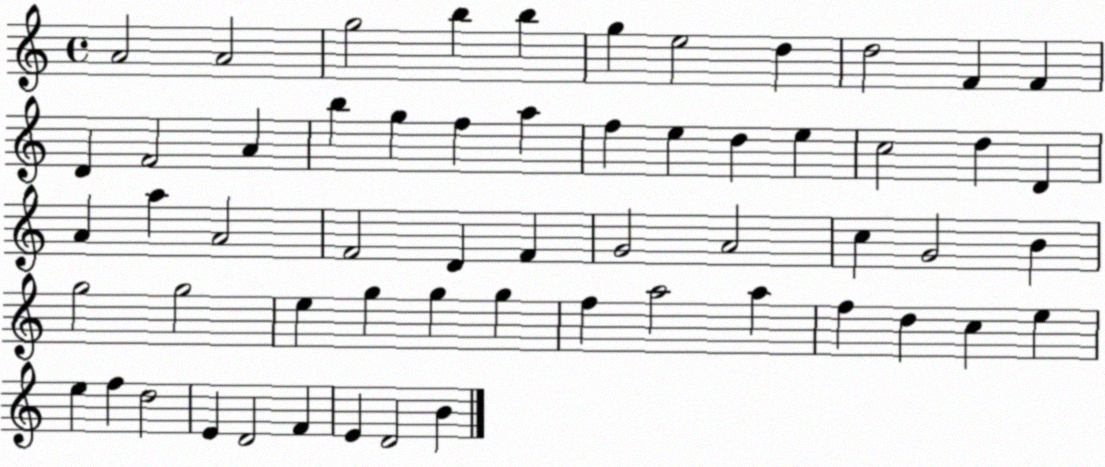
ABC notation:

X:1
T:
M:C
L:1/8
K:C
A4 A4 | g4 b2 b2 | g2 e4 d2 | d4 F2 F2 |
D2 F4 A2 | b2 g2 f2 a2 | f2 e2 d2 e2 | c4 d2 D2 |
A2 a2 A4 | F4 D2 F2 | G4 A4 | c2 G4 B2 |
g4 g4 | e2 g2 g2 g2 | f2 a4 a2 | f2 d2 c2 e2 |
e2 f2 d4 | E2 D4 F2 | E2 D4 B2 |]